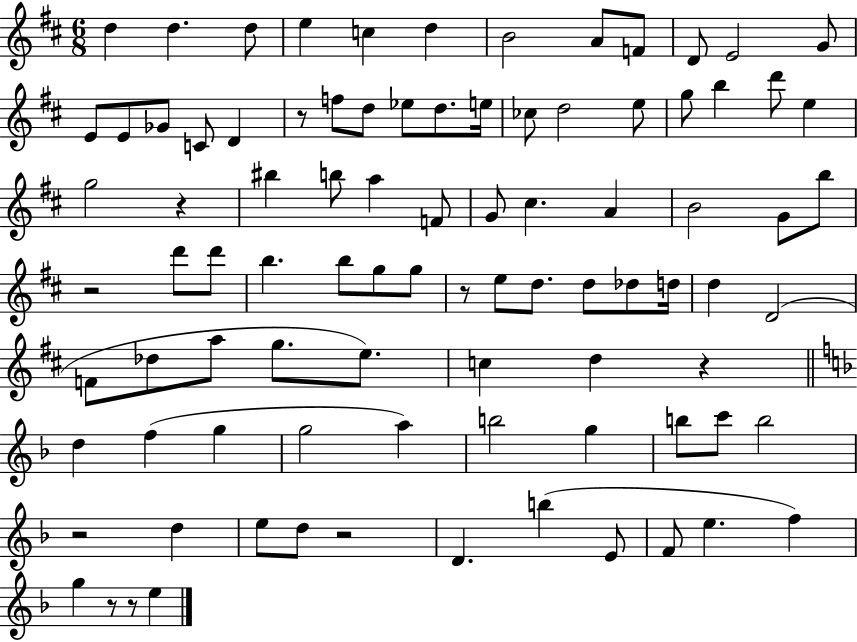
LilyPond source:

{
  \clef treble
  \numericTimeSignature
  \time 6/8
  \key d \major
  d''4 d''4. d''8 | e''4 c''4 d''4 | b'2 a'8 f'8 | d'8 e'2 g'8 | \break e'8 e'8 ges'8 c'8 d'4 | r8 f''8 d''8 ees''8 d''8. e''16 | ces''8 d''2 e''8 | g''8 b''4 d'''8 e''4 | \break g''2 r4 | bis''4 b''8 a''4 f'8 | g'8 cis''4. a'4 | b'2 g'8 b''8 | \break r2 d'''8 d'''8 | b''4. b''8 g''8 g''8 | r8 e''8 d''8. d''8 des''8 d''16 | d''4 d'2( | \break f'8 des''8 a''8 g''8. e''8.) | c''4 d''4 r4 | \bar "||" \break \key f \major d''4 f''4( g''4 | g''2 a''4) | b''2 g''4 | b''8 c'''8 b''2 | \break r2 d''4 | e''8 d''8 r2 | d'4. b''4( e'8 | f'8 e''4. f''4) | \break g''4 r8 r8 e''4 | \bar "|."
}